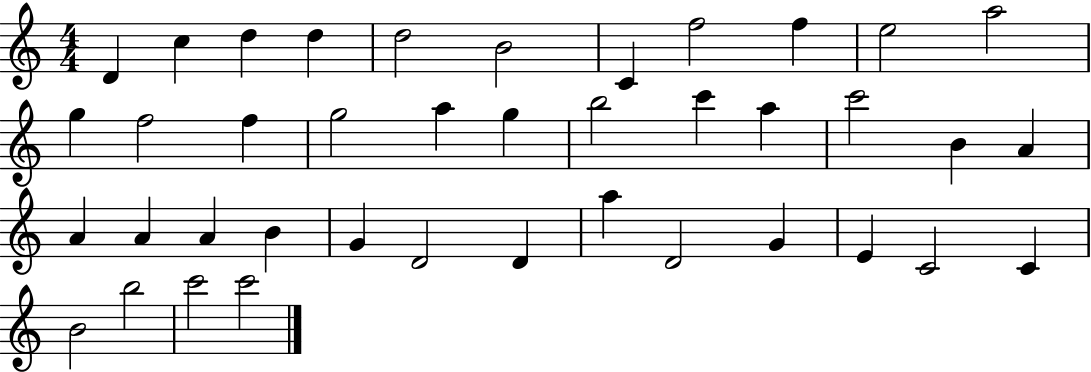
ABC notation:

X:1
T:
M:4/4
L:1/8
K:C
D2 c2 d2 d2 | d4 B4 | C2 f4 f2 | e4 a4 |
g2 f4 f2 | g4 a2 g2 | b4 c'2 a2 | c'4 B2 A2 |
A2 A2 A2 B2 | G2 D4 D2 | a2 D4 G2 | E2 C4 C2 |
B4 b4 | c'4 c'4 |]